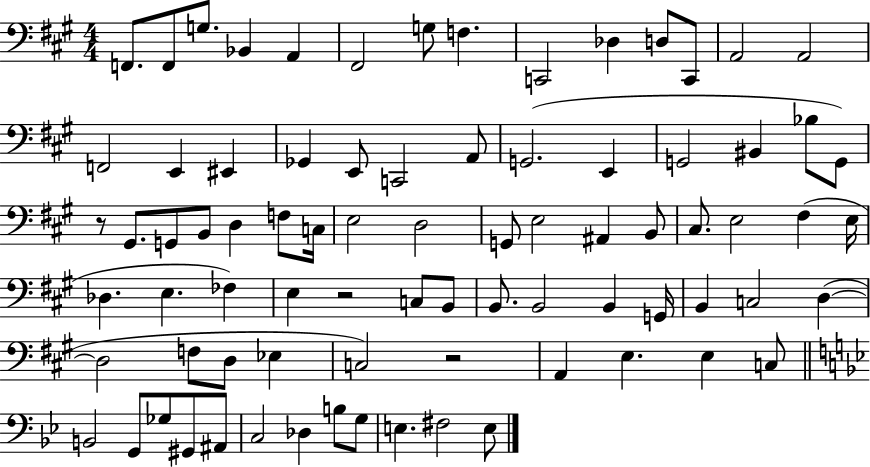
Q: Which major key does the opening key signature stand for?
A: A major